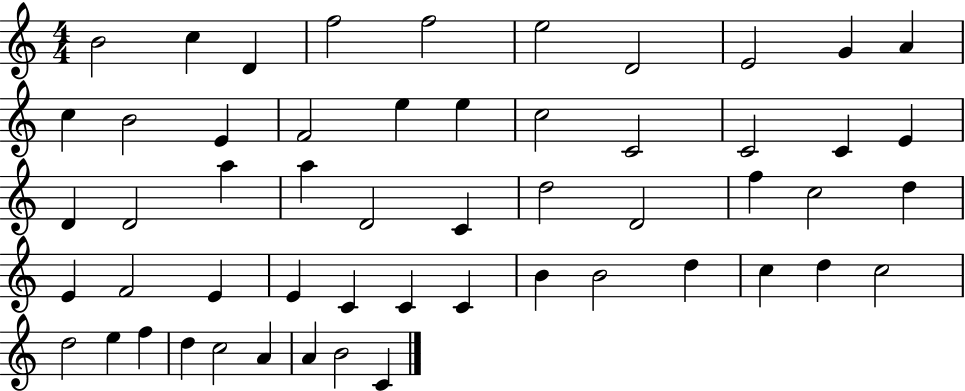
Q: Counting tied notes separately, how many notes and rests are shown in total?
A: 54